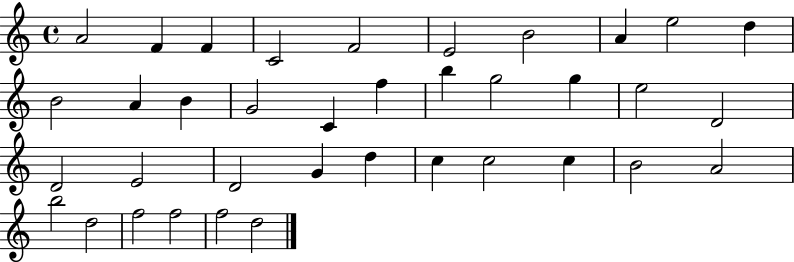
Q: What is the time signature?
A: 4/4